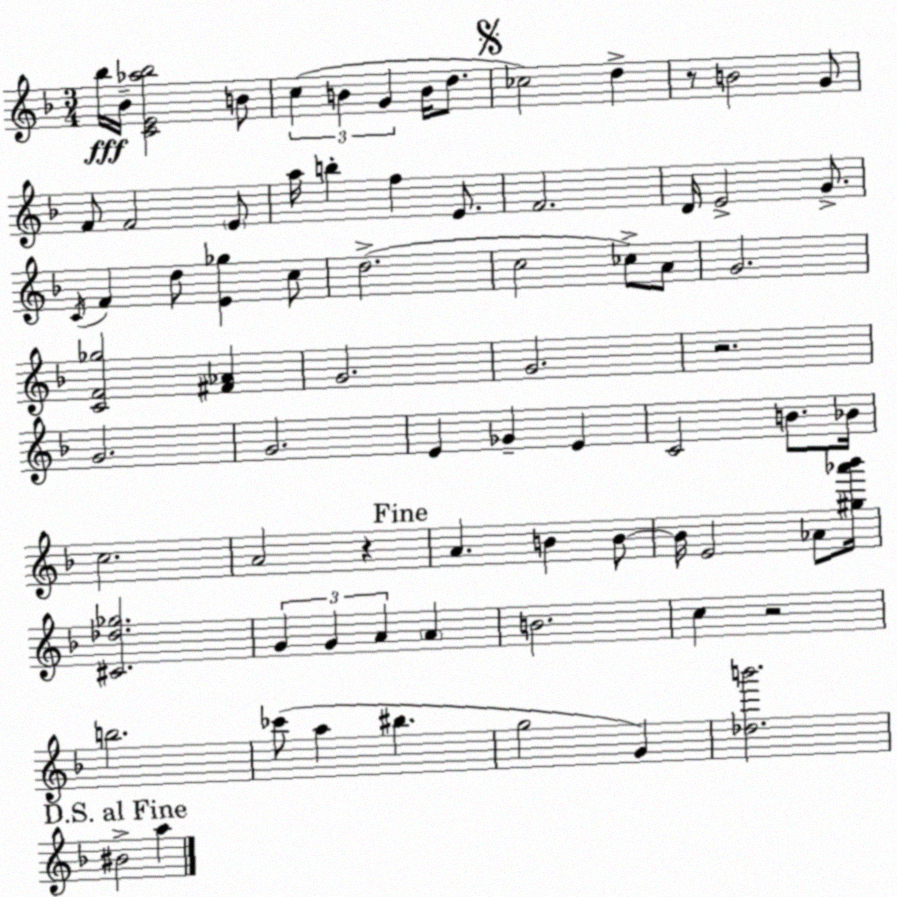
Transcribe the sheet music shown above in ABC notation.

X:1
T:
M:3/4
L:1/8
K:F
!fff!b/2 !tenuto!B/2 [CE_ab]4 =B | (3(c2 =B2 G2 =B/2 d3/2 !segno!| _c4) !accent!d2 | z =B4 G |
F F4 E | a/2 .=b2 f2 E3/2 | F6 | D/2 !accent!E4 !accent!G3/2 |
{/C/2} F2 d [E_g]2 c | (!accent!d6 | c4 !accent!_c) A | G6 |
[CF_g]4 [^F_A]2 | G6 | G6 | z6 |
G6 | G6 | E2 !tenuto!_G2 E2 | C4 =B3/2 _B/2 |
c6 | A4 z2 "^Fine"| A3 =B2 =B- | =B/2 E4 _A [^g_a'_b']/2 |
[^C_d_g]6 | (3G2 G2 A2 A2 | =B6 | c2 z4 |
=b6 | (_c' a2 ^b3 | g4 G2) | [_d=b']6 |
!accent!^B4 a2 "^D.S. al Fine"|]